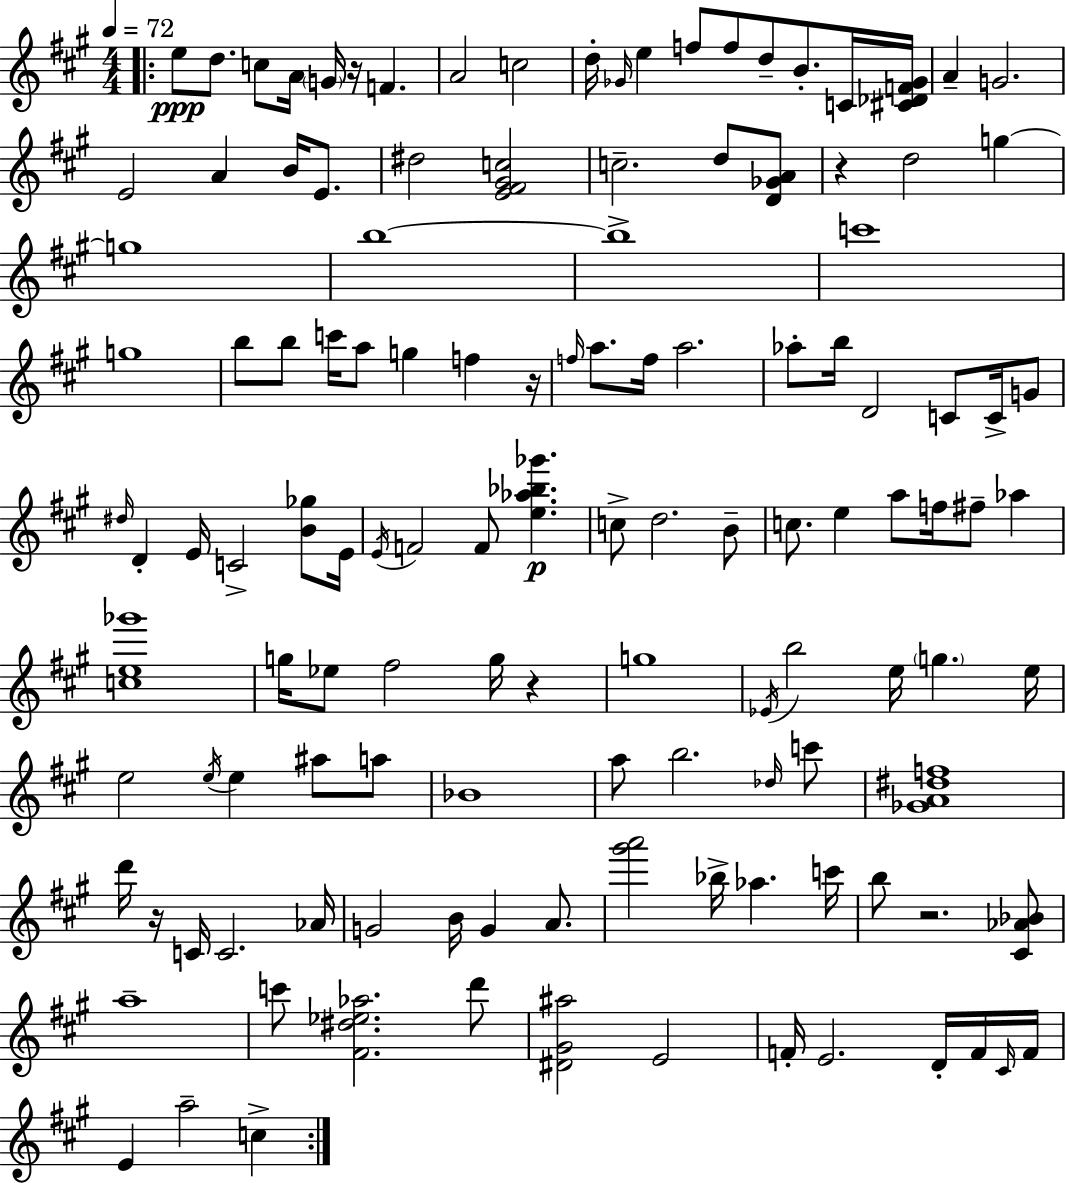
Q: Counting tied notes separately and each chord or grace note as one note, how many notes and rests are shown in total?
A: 127